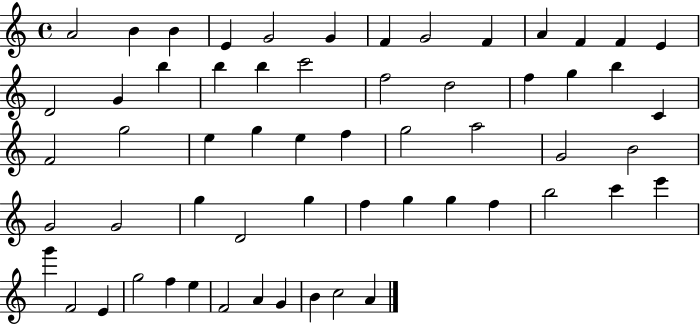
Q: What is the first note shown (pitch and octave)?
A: A4